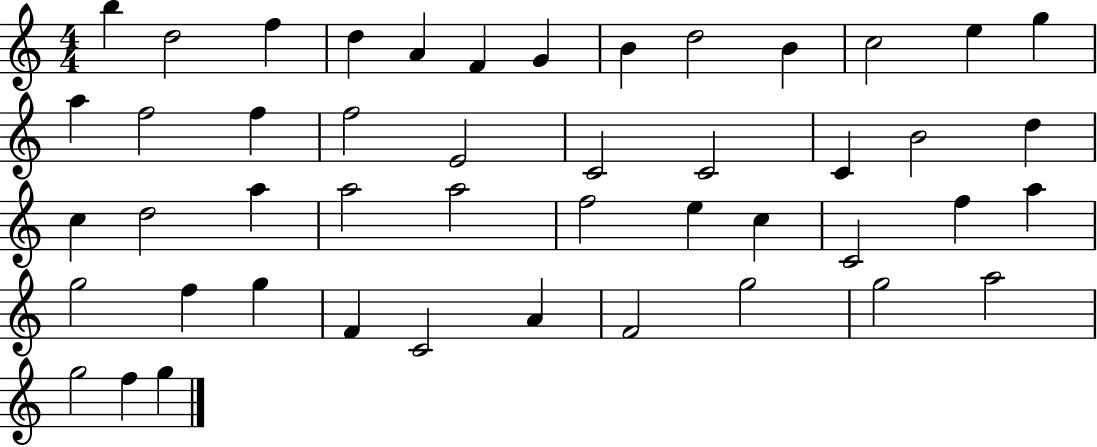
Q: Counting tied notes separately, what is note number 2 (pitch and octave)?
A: D5